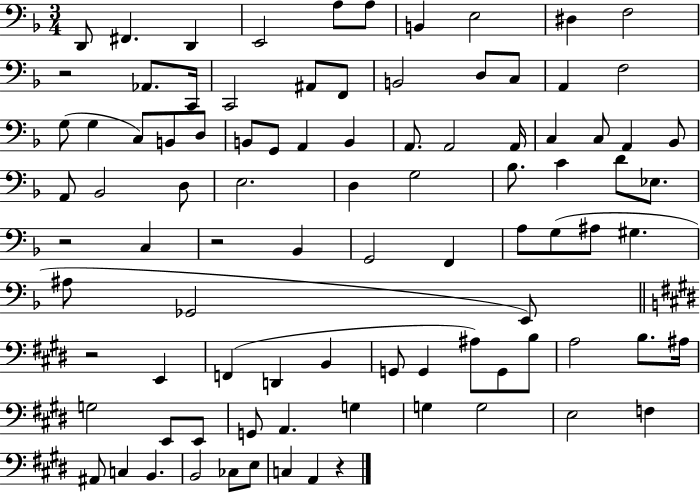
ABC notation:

X:1
T:
M:3/4
L:1/8
K:F clef=bass
D,, ^F,,3 D,,2 | E,,4 A, A, | =B,,2 E,4 | ^D,2 F,4 |
z4 _A,,3/2 C,,/2 | C,,4 ^A,, F,, | =B,,4 D, C, | A,,2 F,4 |
(G, G,2 C,) =B,, D, | =B,, G,, A,,2 =B,,2 | A,,3/2 A,,4 A,,/2 | C,2 C, A,,2 B,, |
A,, B,,4 D, | E,6 | D,2 G,4 | B,3/2 C2 D _E,3/2 |
z4 C,2 | z4 B,,2 | G,,4 F,,2 | A, (G, ^A, ^G,3 |
^A, _G,,4 E,,) ||
K:E clef=bass
z4 E,,2 | (=F,,2 =D,,2 B,,2 | =G,, =G,,2 ^A,) =G,, B, | A,4 B,3/2 ^A,/2 |
=G,4 E,, E,, | =G,, A,,3 =G,2 | =G,2 =G,4 | E,4 =F,2 |
^A,, =C,2 B,,3 | B,,4 _C, E, | =C,2 A,,2 z2 |]